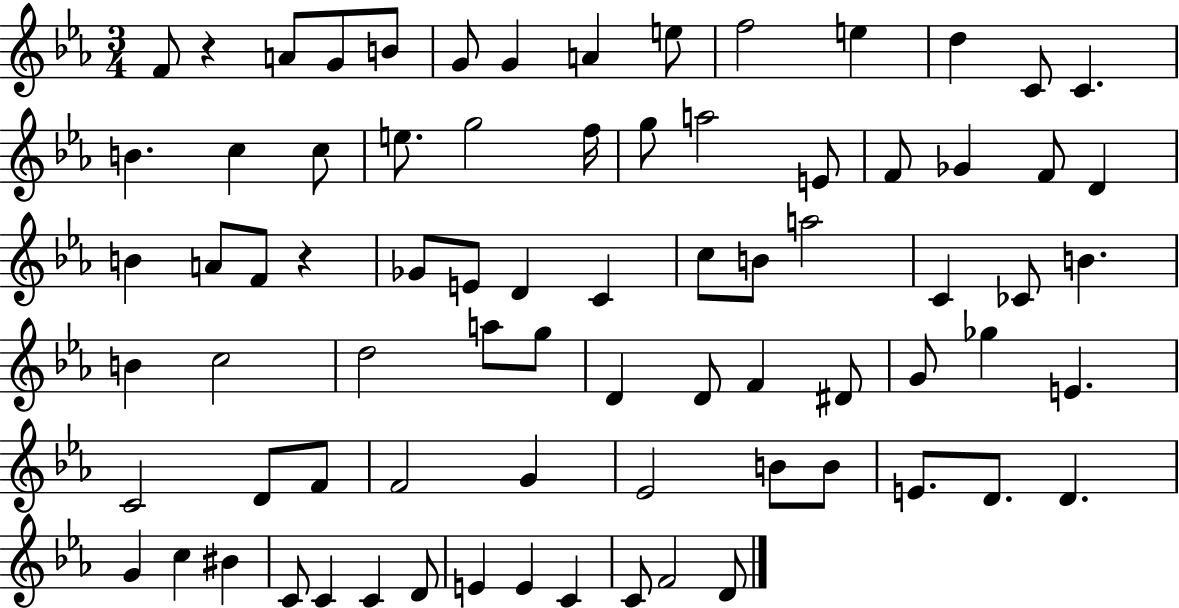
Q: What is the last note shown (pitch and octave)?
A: D4